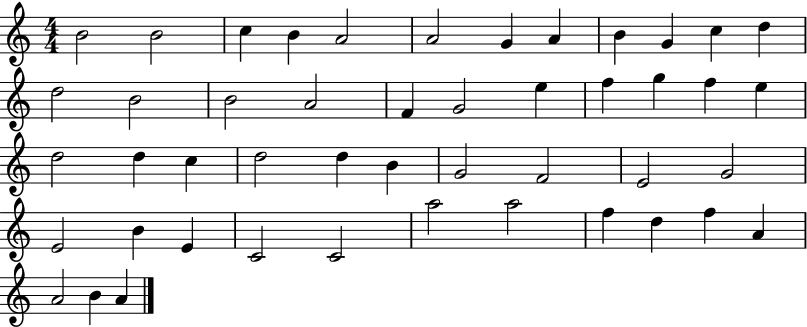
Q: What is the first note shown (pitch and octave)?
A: B4